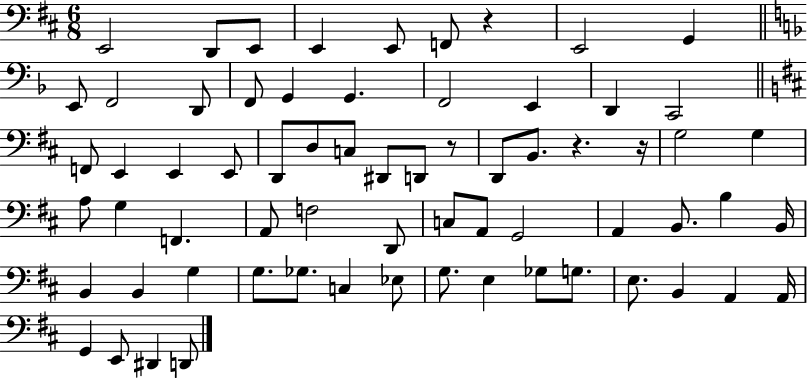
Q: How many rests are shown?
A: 4